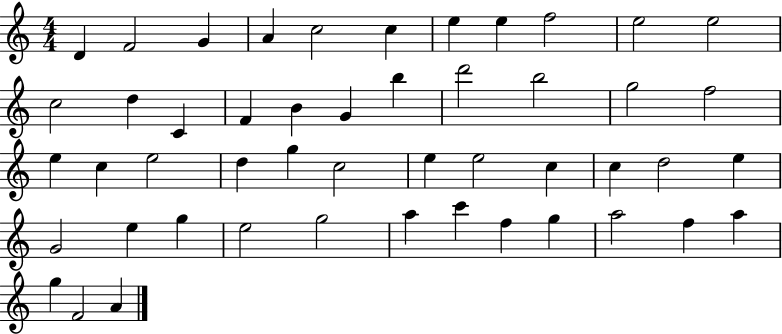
D4/q F4/h G4/q A4/q C5/h C5/q E5/q E5/q F5/h E5/h E5/h C5/h D5/q C4/q F4/q B4/q G4/q B5/q D6/h B5/h G5/h F5/h E5/q C5/q E5/h D5/q G5/q C5/h E5/q E5/h C5/q C5/q D5/h E5/q G4/h E5/q G5/q E5/h G5/h A5/q C6/q F5/q G5/q A5/h F5/q A5/q G5/q F4/h A4/q